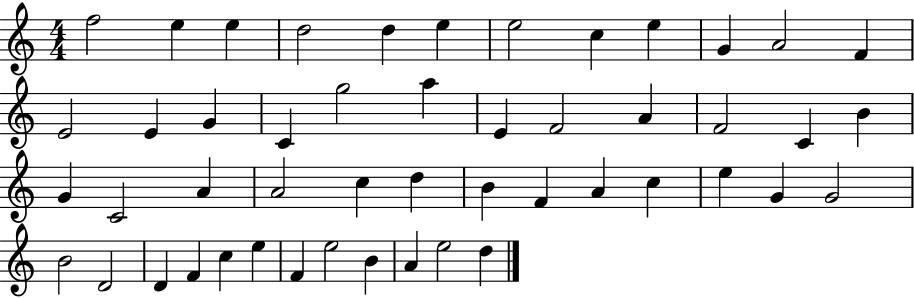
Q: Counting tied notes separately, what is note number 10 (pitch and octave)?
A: G4